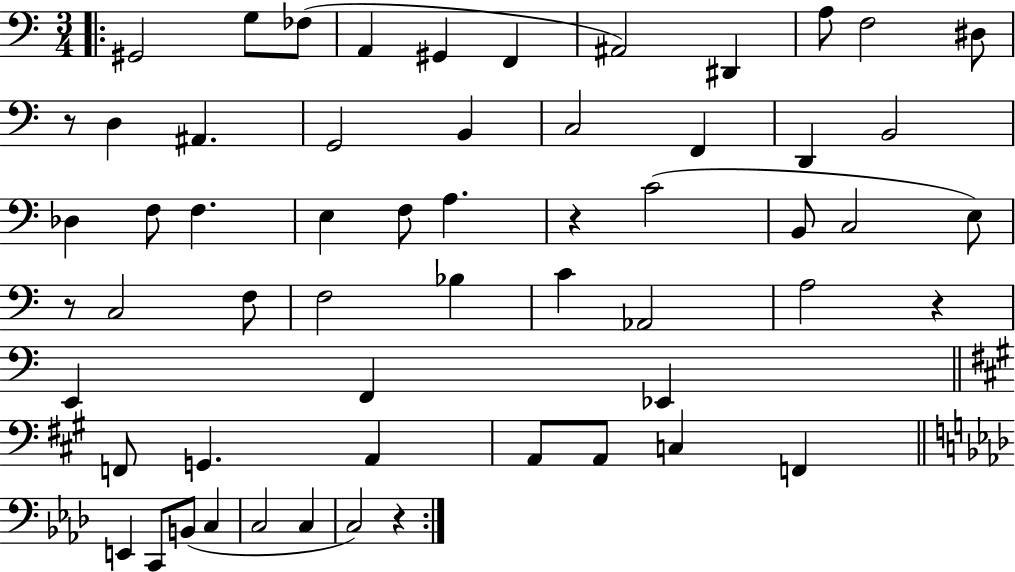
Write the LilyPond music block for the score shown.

{
  \clef bass
  \numericTimeSignature
  \time 3/4
  \key c \major
  \repeat volta 2 { \bar ".|:" gis,2 g8 fes8( | a,4 gis,4 f,4 | ais,2) dis,4 | a8 f2 dis8 | \break r8 d4 ais,4. | g,2 b,4 | c2 f,4 | d,4 b,2 | \break des4 f8 f4. | e4 f8 a4. | r4 c'2( | b,8 c2 e8) | \break r8 c2 f8 | f2 bes4 | c'4 aes,2 | a2 r4 | \break e,4 f,4 ees,4 | \bar "||" \break \key a \major f,8 g,4. a,4 | a,8 a,8 c4 f,4 | \bar "||" \break \key aes \major e,4 c,8 b,8( c4 | c2 c4 | c2) r4 | }
}